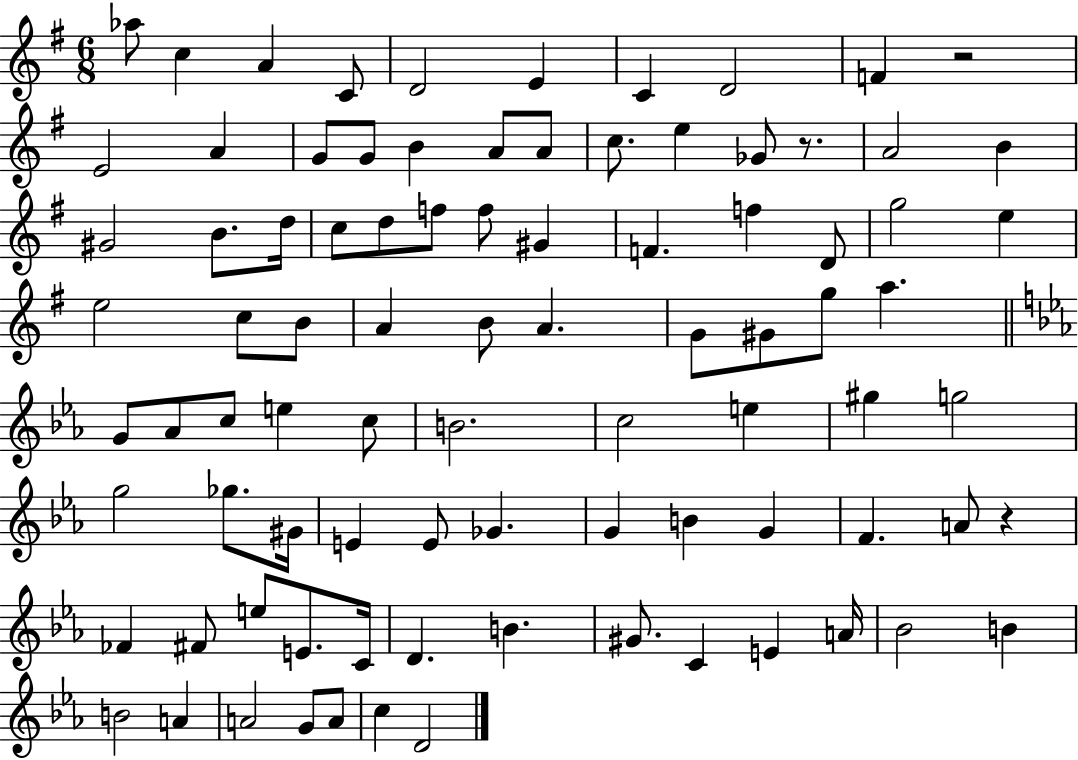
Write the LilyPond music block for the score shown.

{
  \clef treble
  \numericTimeSignature
  \time 6/8
  \key g \major
  aes''8 c''4 a'4 c'8 | d'2 e'4 | c'4 d'2 | f'4 r2 | \break e'2 a'4 | g'8 g'8 b'4 a'8 a'8 | c''8. e''4 ges'8 r8. | a'2 b'4 | \break gis'2 b'8. d''16 | c''8 d''8 f''8 f''8 gis'4 | f'4. f''4 d'8 | g''2 e''4 | \break e''2 c''8 b'8 | a'4 b'8 a'4. | g'8 gis'8 g''8 a''4. | \bar "||" \break \key ees \major g'8 aes'8 c''8 e''4 c''8 | b'2. | c''2 e''4 | gis''4 g''2 | \break g''2 ges''8. gis'16 | e'4 e'8 ges'4. | g'4 b'4 g'4 | f'4. a'8 r4 | \break fes'4 fis'8 e''8 e'8. c'16 | d'4. b'4. | gis'8. c'4 e'4 a'16 | bes'2 b'4 | \break b'2 a'4 | a'2 g'8 a'8 | c''4 d'2 | \bar "|."
}